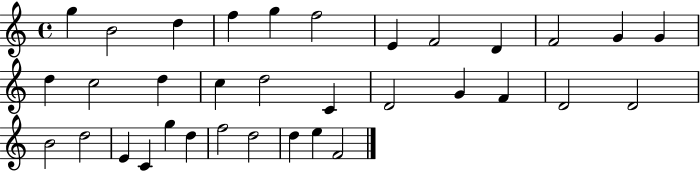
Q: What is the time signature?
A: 4/4